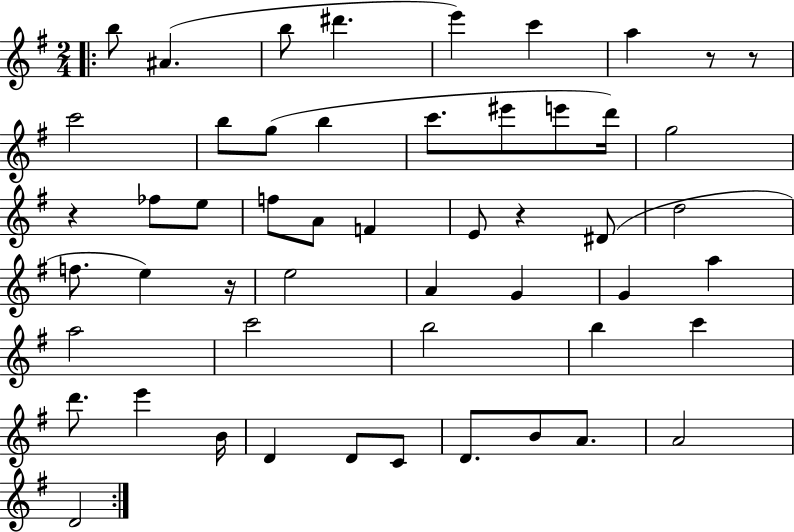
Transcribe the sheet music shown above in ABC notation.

X:1
T:
M:2/4
L:1/8
K:G
|: b (^A3 | b ^d'3 | e'2) c'2 | a2 z z |
c'4 | b (g b2 | c'3/2 ^e' =e' d'/2) | g4 |
z2 _f e | =f A =F2 | E z2 (^D | d4 |
=f3/2 e2) z/2 | e4 | A2 G2 | G2 a2 |
a4 | c'4 | b4 | b2 c'2 |
d'3/2 e'2 B/2 | D2 D C | D3/2 B A3/2 | A4 |
D4 :|